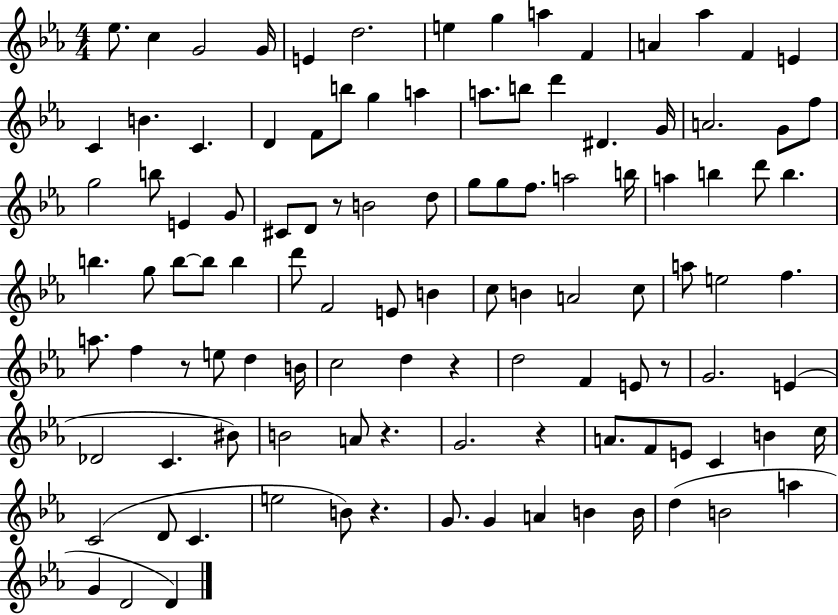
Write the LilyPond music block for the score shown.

{
  \clef treble
  \numericTimeSignature
  \time 4/4
  \key ees \major
  ees''8. c''4 g'2 g'16 | e'4 d''2. | e''4 g''4 a''4 f'4 | a'4 aes''4 f'4 e'4 | \break c'4 b'4. c'4. | d'4 f'8 b''8 g''4 a''4 | a''8. b''8 d'''4 dis'4. g'16 | a'2. g'8 f''8 | \break g''2 b''8 e'4 g'8 | cis'8 d'8 r8 b'2 d''8 | g''8 g''8 f''8. a''2 b''16 | a''4 b''4 d'''8 b''4. | \break b''4. g''8 b''8~ b''8 b''4 | d'''8 f'2 e'8 b'4 | c''8 b'4 a'2 c''8 | a''8 e''2 f''4. | \break a''8. f''4 r8 e''8 d''4 b'16 | c''2 d''4 r4 | d''2 f'4 e'8 r8 | g'2. e'4( | \break des'2 c'4. bis'8) | b'2 a'8 r4. | g'2. r4 | a'8. f'8 e'8 c'4 b'4 c''16 | \break c'2( d'8 c'4. | e''2 b'8) r4. | g'8. g'4 a'4 b'4 b'16 | d''4( b'2 a''4 | \break g'4 d'2 d'4) | \bar "|."
}